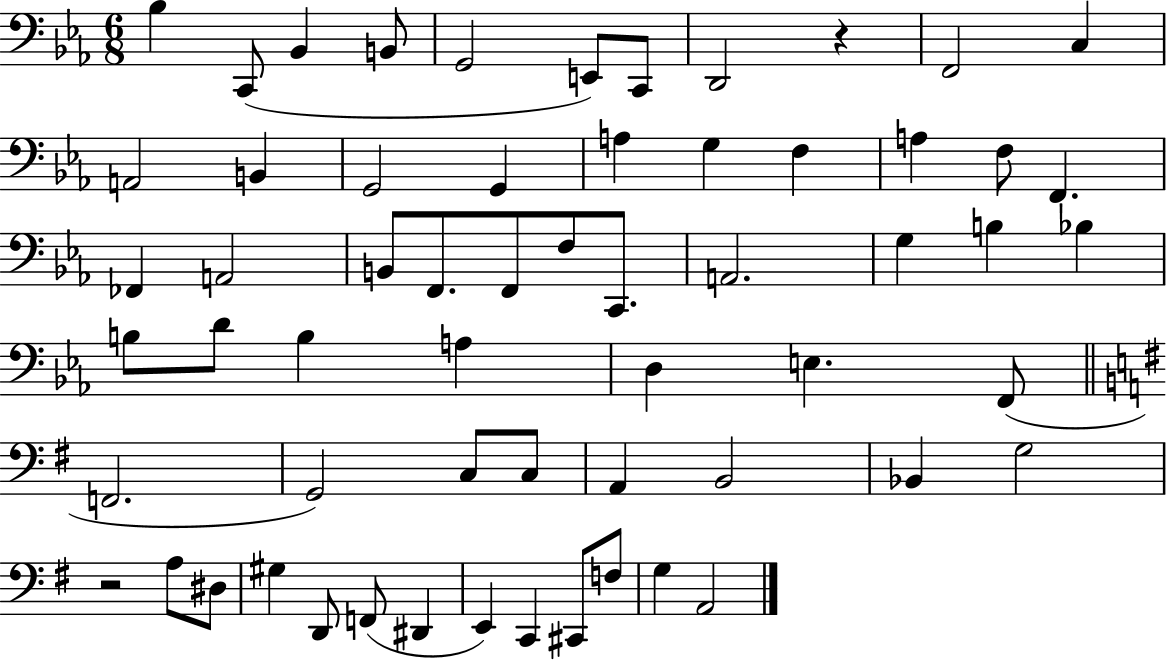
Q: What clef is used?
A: bass